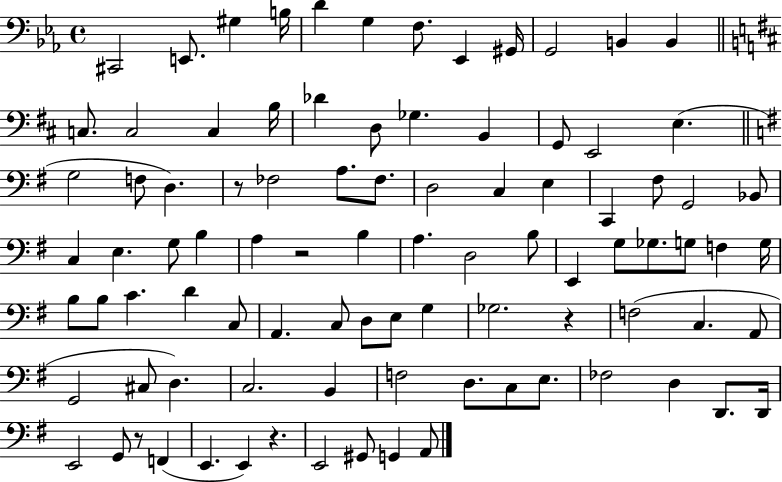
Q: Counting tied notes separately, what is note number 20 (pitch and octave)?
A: B2